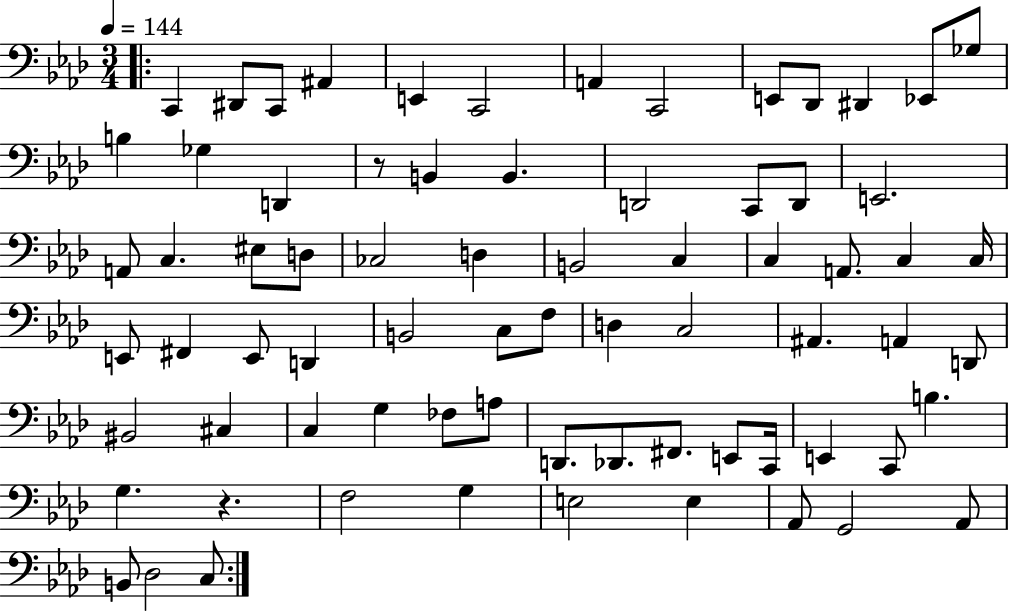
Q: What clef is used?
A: bass